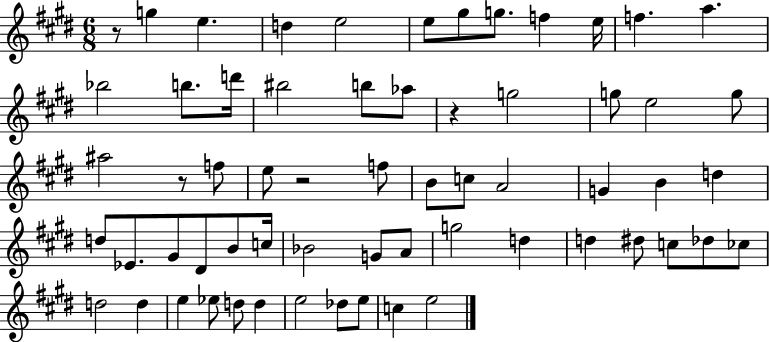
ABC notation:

X:1
T:
M:6/8
L:1/8
K:E
z =g2 e3 | =d2 e4 | e g =g3/2 =f2 e/2 | =f3 a3 |
_b4 =b3/2 =d'/2 | ^b4 =b _a | z2 =g4 | =g e4 =g |
^a4 z =f | e z4 =f | B =c A4 | =G2 B2 =d2 |
=d _E3/2 G ^D B =c/2 | _B4 =G A | =g4 =d2 | =d2 ^d =c _d _c |
=d4 =d2 | e2 _e =d =d2 | e4 _d e | =c2 e4 |]